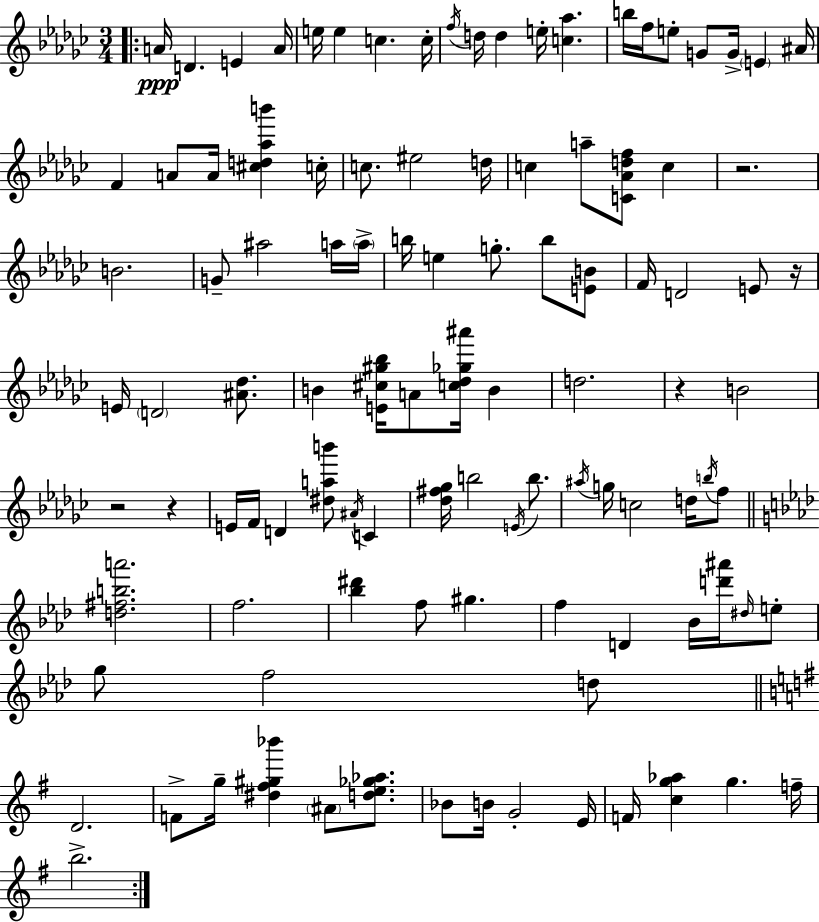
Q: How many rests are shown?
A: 5